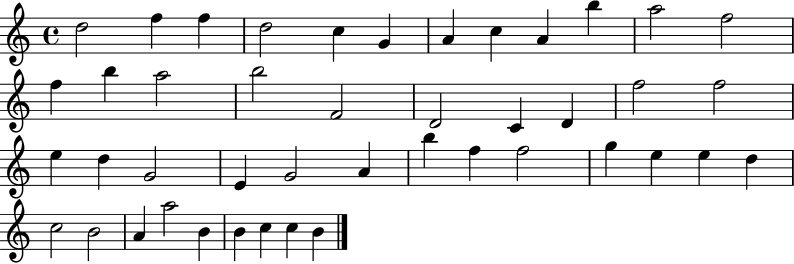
X:1
T:
M:C
L:1/8
K:C
d4 f2 f2 | d4 c2 G2 | A2 c2 A2 b2 | a4 f4 |
f2 b2 a4 | b4 F4 | D4 C2 D2 | f4 f4 |
e2 d2 G4 | E2 G4 A2 | b2 f2 f4 | g2 e2 e2 d2 |
c4 B4 | A2 a4 B2 | B2 c2 c2 B2 |]